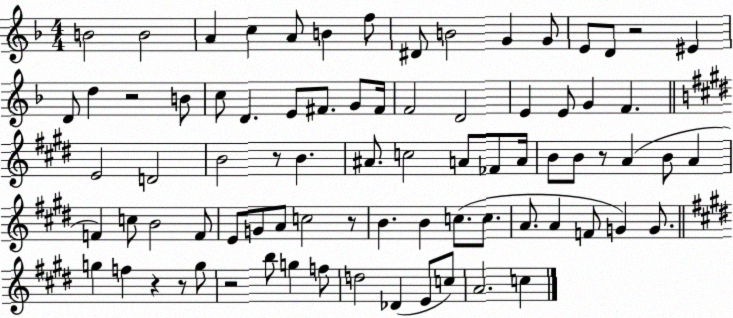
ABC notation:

X:1
T:
M:4/4
L:1/8
K:F
=B4 =B4 | A2 c2 A =B2 f | ^D =B4 G2 G | E D z4 ^E2 |
D d2 z4 =B | c D3 E ^F3/2 G ^F/2 | F4 D4 | E2 E G2 F3 ||
K:E
E4 =D4 | B4 z B3 | ^A3/2 =c4 =A _F =A/2 | B B z (A2 B A2 |
=F2) =c B4 =F | E =G A =c4 z | B3 B2 (=c3/2 =c3/2 | A3/2 A2 =F =G2) =G3/2 ||
K:E
=g2 =f2 z2 z =g | z4 b =g2 =f | =d4 (_D2 E =c) | A6 =c2 |]